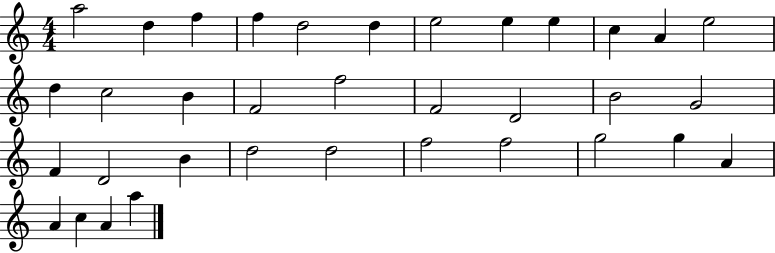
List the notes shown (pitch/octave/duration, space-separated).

A5/h D5/q F5/q F5/q D5/h D5/q E5/h E5/q E5/q C5/q A4/q E5/h D5/q C5/h B4/q F4/h F5/h F4/h D4/h B4/h G4/h F4/q D4/h B4/q D5/h D5/h F5/h F5/h G5/h G5/q A4/q A4/q C5/q A4/q A5/q